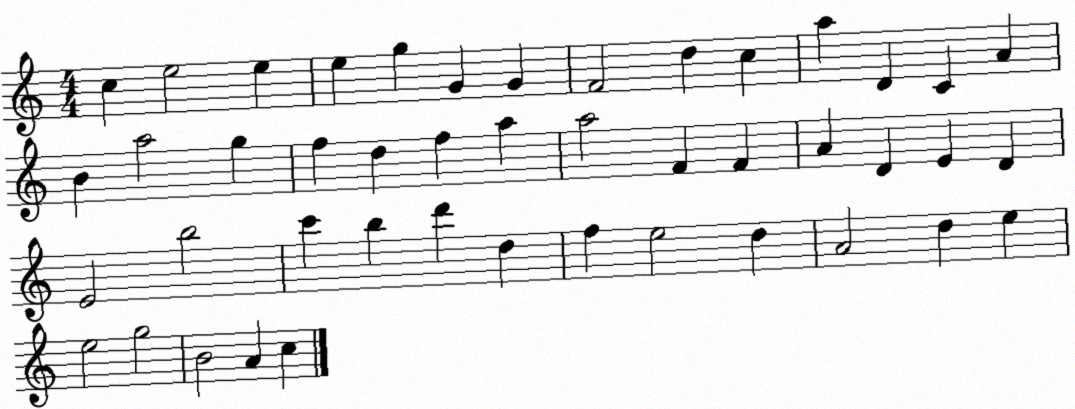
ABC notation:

X:1
T:
M:4/4
L:1/8
K:C
c2 e4 e2 | e2 g2 G2 G2 | F4 d2 c2 | a2 D2 C2 A2 |
B2 a4 g2 | f2 d2 f2 a2 | a4 F2 F2 | A2 D2 E2 D2 |
E4 b4 | c'2 b2 d'2 d2 | f2 e4 d2 | A4 d2 e2 |
e4 g4 | B4 A2 c2 |]